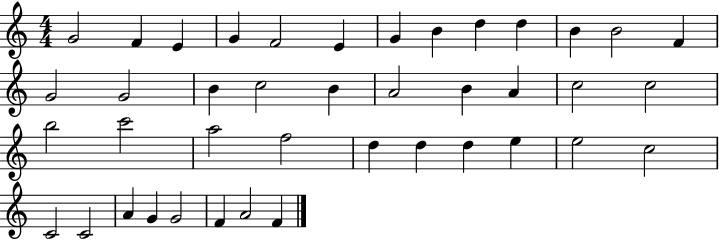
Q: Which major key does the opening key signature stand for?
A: C major